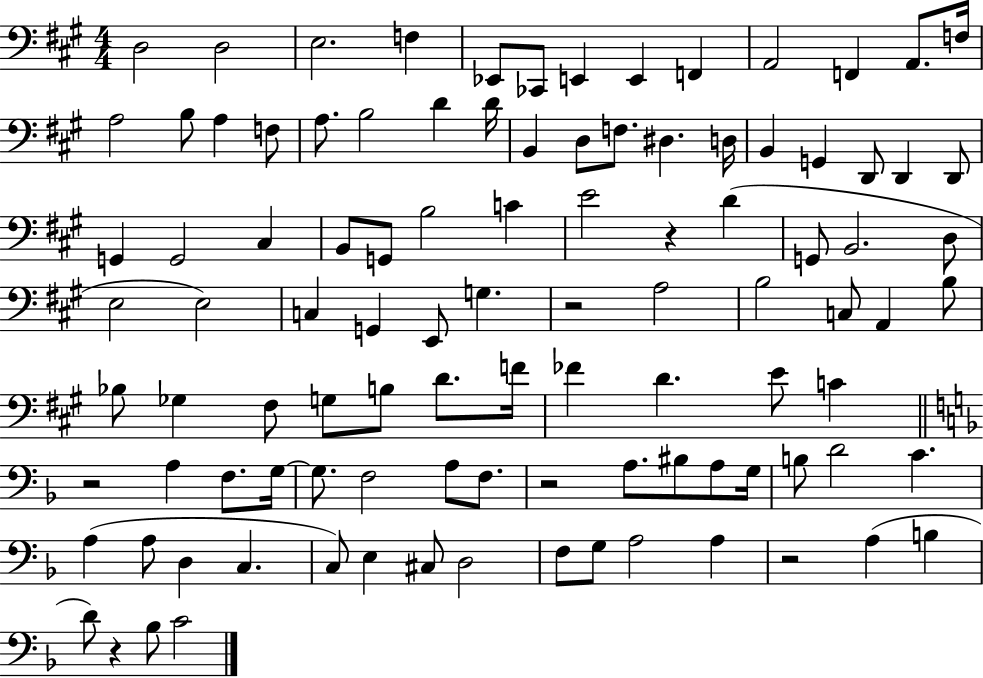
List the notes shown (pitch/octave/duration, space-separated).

D3/h D3/h E3/h. F3/q Eb2/e Cb2/e E2/q E2/q F2/q A2/h F2/q A2/e. F3/s A3/h B3/e A3/q F3/e A3/e. B3/h D4/q D4/s B2/q D3/e F3/e. D#3/q. D3/s B2/q G2/q D2/e D2/q D2/e G2/q G2/h C#3/q B2/e G2/e B3/h C4/q E4/h R/q D4/q G2/e B2/h. D3/e E3/h E3/h C3/q G2/q E2/e G3/q. R/h A3/h B3/h C3/e A2/q B3/e Bb3/e Gb3/q F#3/e G3/e B3/e D4/e. F4/s Fb4/q D4/q. E4/e C4/q R/h A3/q F3/e. G3/s G3/e. F3/h A3/e F3/e. R/h A3/e. B#3/e A3/e G3/s B3/e D4/h C4/q. A3/q A3/e D3/q C3/q. C3/e E3/q C#3/e D3/h F3/e G3/e A3/h A3/q R/h A3/q B3/q D4/e R/q Bb3/e C4/h